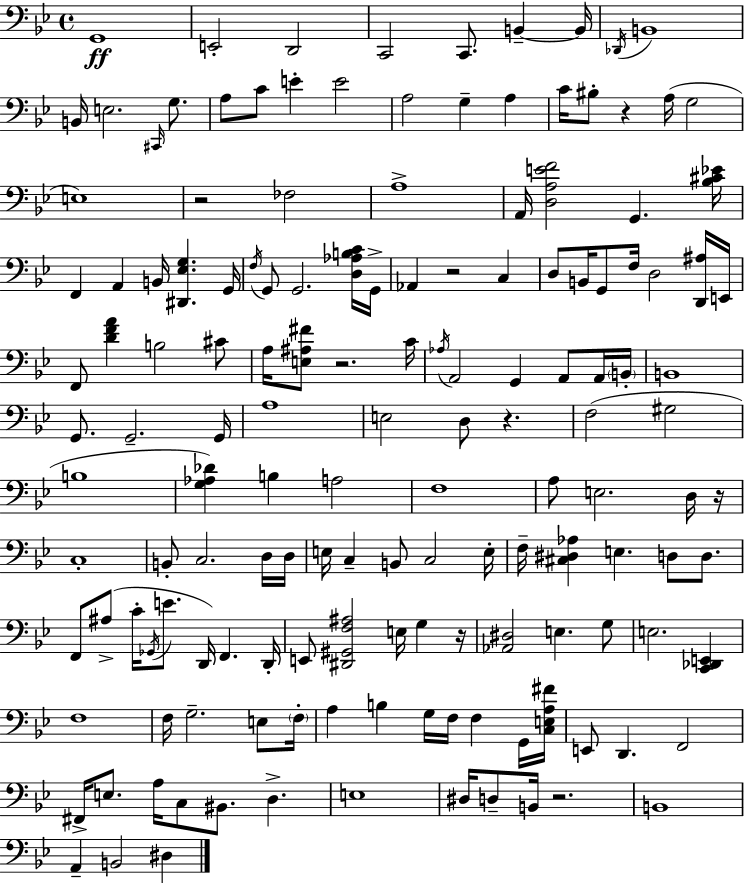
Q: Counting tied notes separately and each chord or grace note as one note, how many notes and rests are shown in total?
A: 149